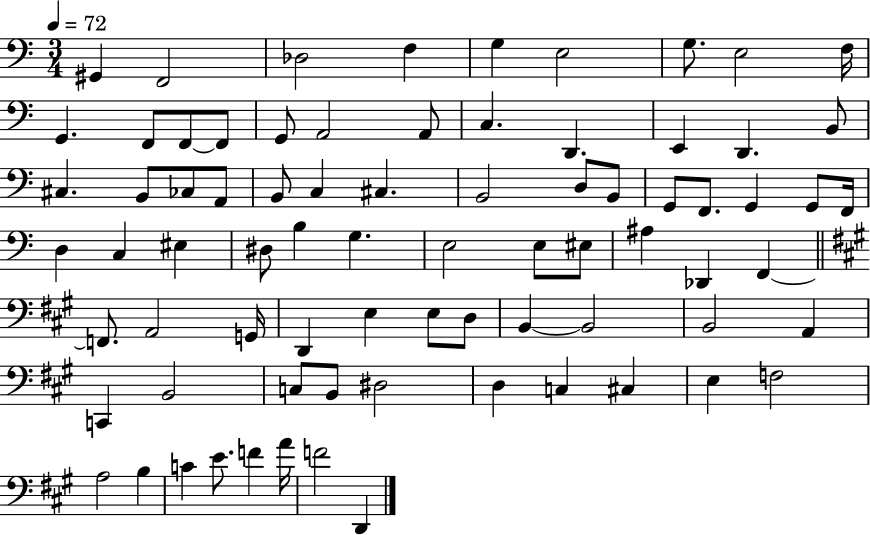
{
  \clef bass
  \numericTimeSignature
  \time 3/4
  \key c \major
  \tempo 4 = 72
  gis,4 f,2 | des2 f4 | g4 e2 | g8. e2 f16 | \break g,4. f,8 f,8~ f,8 | g,8 a,2 a,8 | c4. d,4. | e,4 d,4. b,8 | \break cis4. b,8 ces8 a,8 | b,8 c4 cis4. | b,2 d8 b,8 | g,8 f,8. g,4 g,8 f,16 | \break d4 c4 eis4 | dis8 b4 g4. | e2 e8 eis8 | ais4 des,4 f,4~ | \break \bar "||" \break \key a \major f,8. a,2 g,16 | d,4 e4 e8 d8 | b,4~ b,2 | b,2 a,4 | \break c,4 b,2 | c8 b,8 dis2 | d4 c4 cis4 | e4 f2 | \break a2 b4 | c'4 e'8. f'4 a'16 | f'2 d,4 | \bar "|."
}